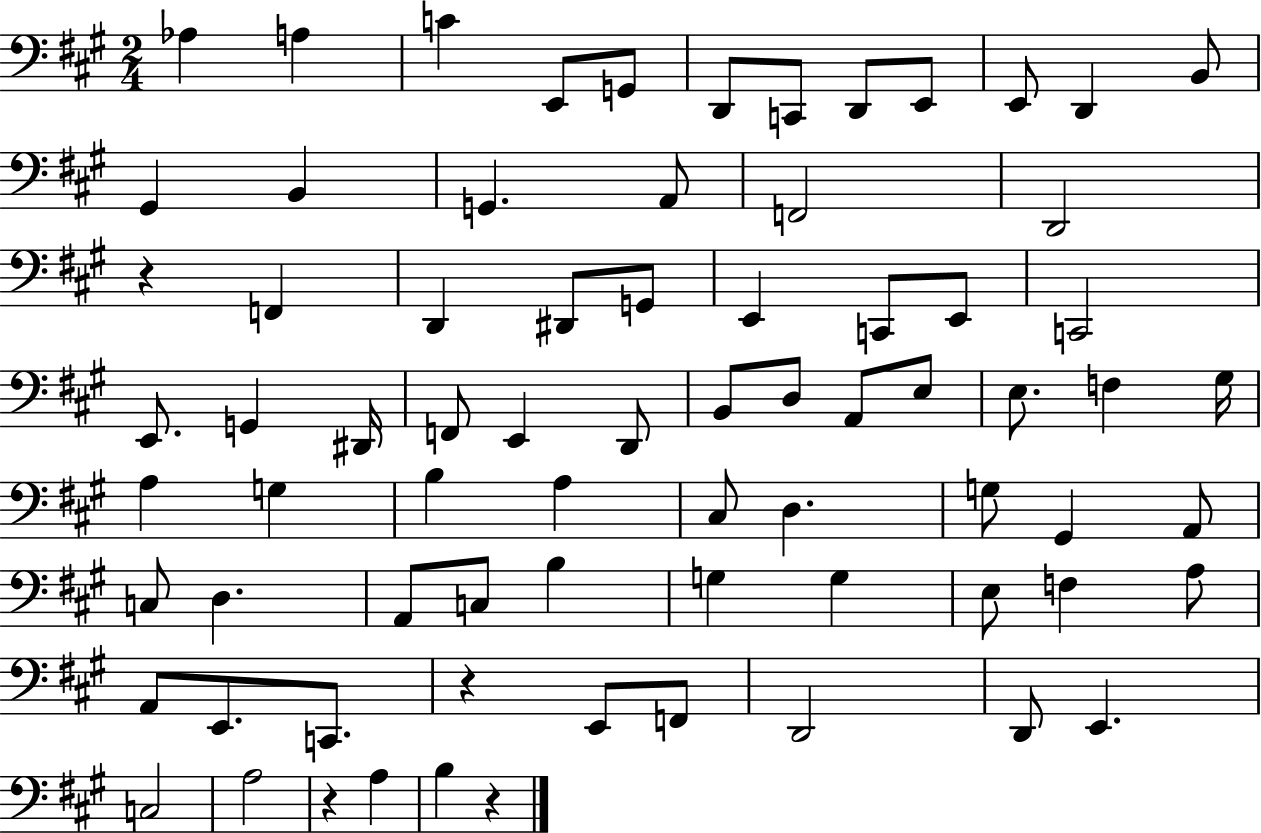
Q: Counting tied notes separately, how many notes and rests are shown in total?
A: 74